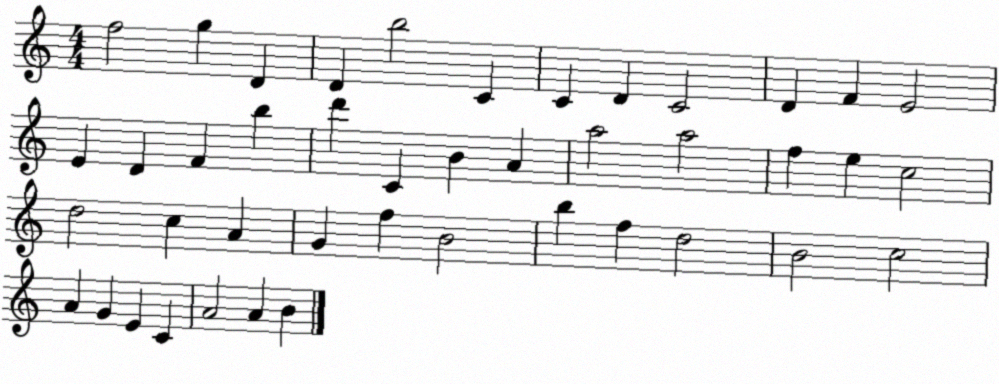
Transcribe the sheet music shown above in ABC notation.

X:1
T:
M:4/4
L:1/8
K:C
f4 g2 D2 | D2 b4 C2 | C2 D2 C4 | D2 F2 E4 |
E2 D2 F2 b2 | d'2 C2 B2 A2 | a4 a4 | f2 e2 c4 |
d4 c2 A2 | G2 f2 B4 | b2 f2 d4 | B4 c4 |
A2 G2 E2 C2 | A4 A2 B2 |]